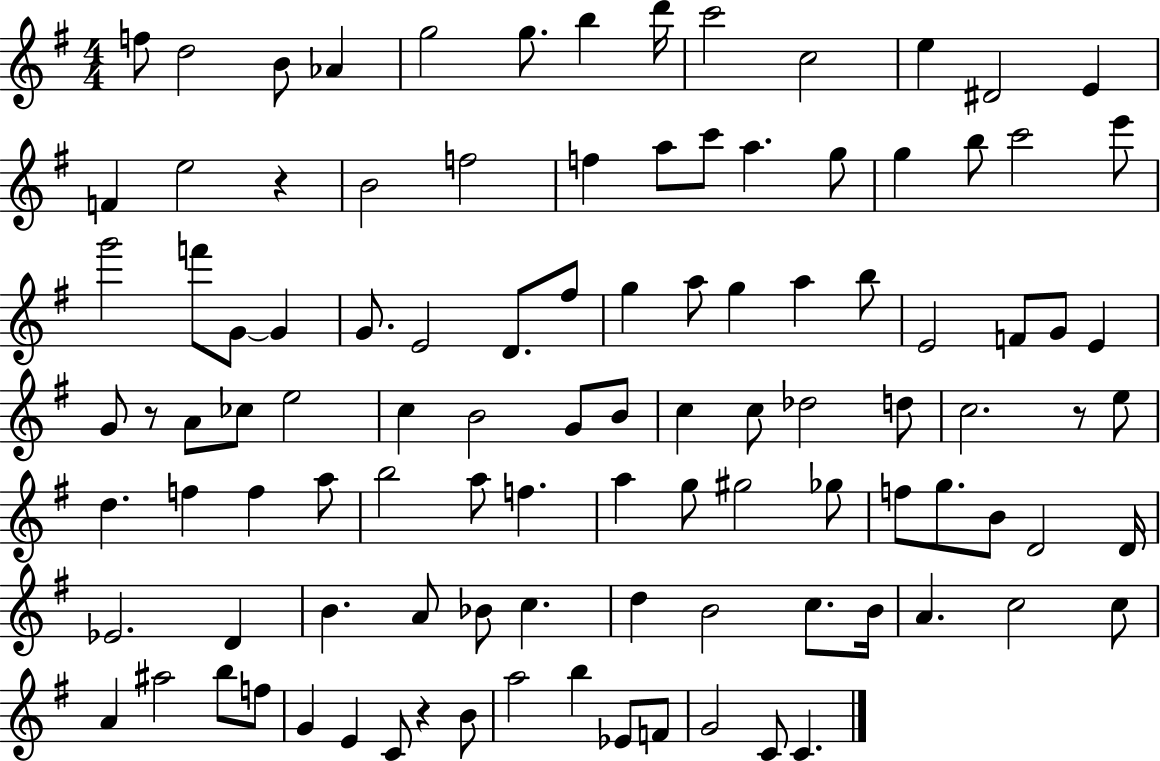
F5/e D5/h B4/e Ab4/q G5/h G5/e. B5/q D6/s C6/h C5/h E5/q D#4/h E4/q F4/q E5/h R/q B4/h F5/h F5/q A5/e C6/e A5/q. G5/e G5/q B5/e C6/h E6/e G6/h F6/e G4/e G4/q G4/e. E4/h D4/e. F#5/e G5/q A5/e G5/q A5/q B5/e E4/h F4/e G4/e E4/q G4/e R/e A4/e Cb5/e E5/h C5/q B4/h G4/e B4/e C5/q C5/e Db5/h D5/e C5/h. R/e E5/e D5/q. F5/q F5/q A5/e B5/h A5/e F5/q. A5/q G5/e G#5/h Gb5/e F5/e G5/e. B4/e D4/h D4/s Eb4/h. D4/q B4/q. A4/e Bb4/e C5/q. D5/q B4/h C5/e. B4/s A4/q. C5/h C5/e A4/q A#5/h B5/e F5/e G4/q E4/q C4/e R/q B4/e A5/h B5/q Eb4/e F4/e G4/h C4/e C4/q.